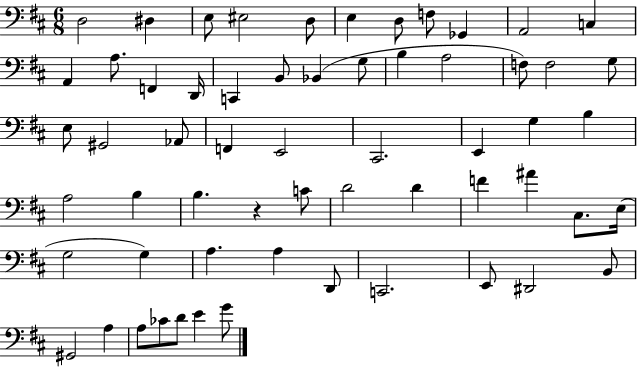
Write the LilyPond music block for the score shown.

{
  \clef bass
  \numericTimeSignature
  \time 6/8
  \key d \major
  d2 dis4 | e8 eis2 d8 | e4 d8 f8 ges,4 | a,2 c4 | \break a,4 a8. f,4 d,16 | c,4 b,8 bes,4( g8 | b4 a2 | f8) f2 g8 | \break e8 gis,2 aes,8 | f,4 e,2 | cis,2. | e,4 g4 b4 | \break a2 b4 | b4. r4 c'8 | d'2 d'4 | f'4 ais'4 cis8. e16( | \break g2 g4) | a4. a4 d,8 | c,2. | e,8 dis,2 b,8 | \break gis,2 a4 | a8 ces'8 d'8 e'4 g'8 | \bar "|."
}